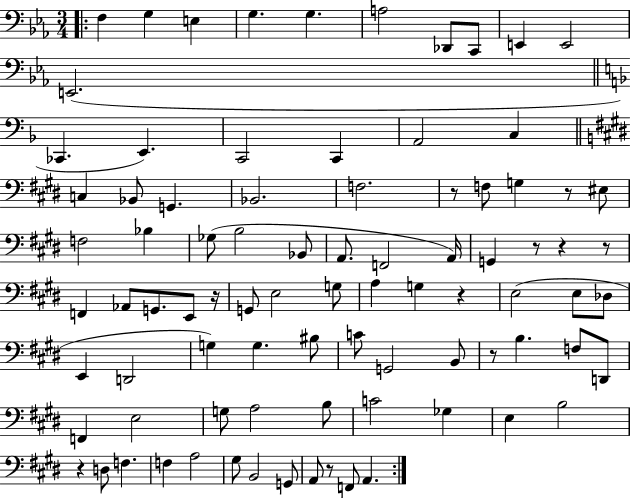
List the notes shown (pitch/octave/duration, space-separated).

F3/q G3/q E3/q G3/q. G3/q. A3/h Db2/e C2/e E2/q E2/h E2/h. Cb2/q. E2/q. C2/h C2/q A2/h C3/q C3/q Bb2/e G2/q. Bb2/h. F3/h. R/e F3/e G3/q R/e E#3/e F3/h Bb3/q Gb3/e B3/h Bb2/e A2/e. F2/h A2/s G2/q R/e R/q R/e F2/q Ab2/e G2/e. E2/e R/s G2/e E3/h G3/e A3/q G3/q R/q E3/h E3/e Db3/e E2/q D2/h G3/q G3/q. B#3/e C4/e G2/h B2/e R/e B3/q. F3/e D2/e F2/q E3/h G3/e A3/h B3/e C4/h Gb3/q E3/q B3/h R/q D3/e F3/q. F3/q A3/h G#3/e B2/h G2/e A2/e R/e F2/e A2/q.